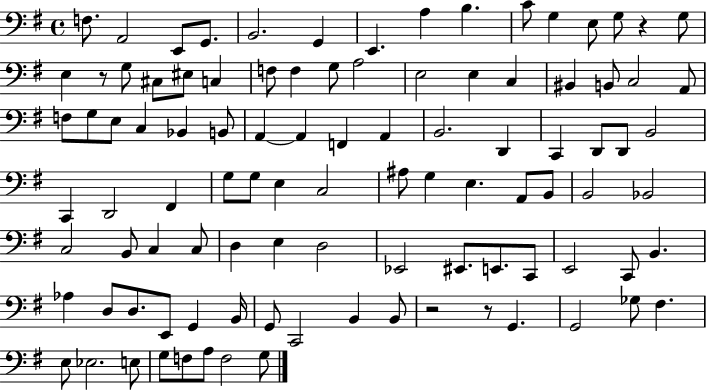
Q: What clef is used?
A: bass